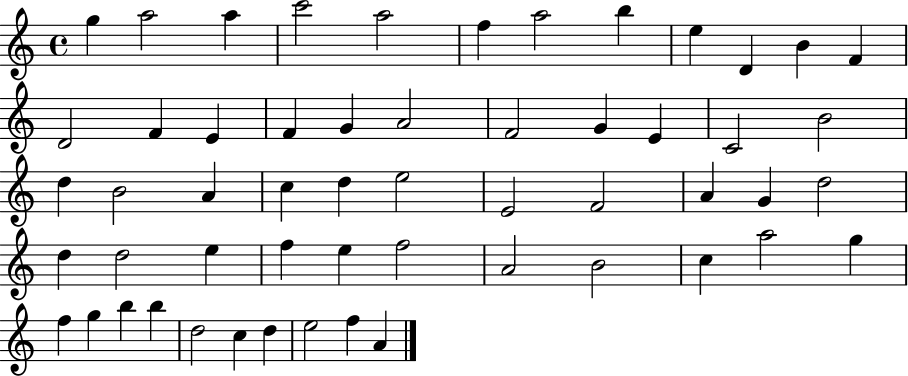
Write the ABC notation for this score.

X:1
T:
M:C
L:1/8
K:C
g2 a4 a2 | c'4 a4 | f2 a4 b2 | e2 D2 B2 F2 |
D4 F2 E2 | F2 G2 A4 | F4 G2 E2 | C4 B4 |
d2 B4 A2 | c2 d2 e4 | E4 F4 | A2 G2 d4 |
d2 d4 e2 | f2 e2 f4 | A4 B4 | c2 a4 g2 |
f2 g2 b2 b2 | d4 c2 d2 | e4 f2 A2 |]